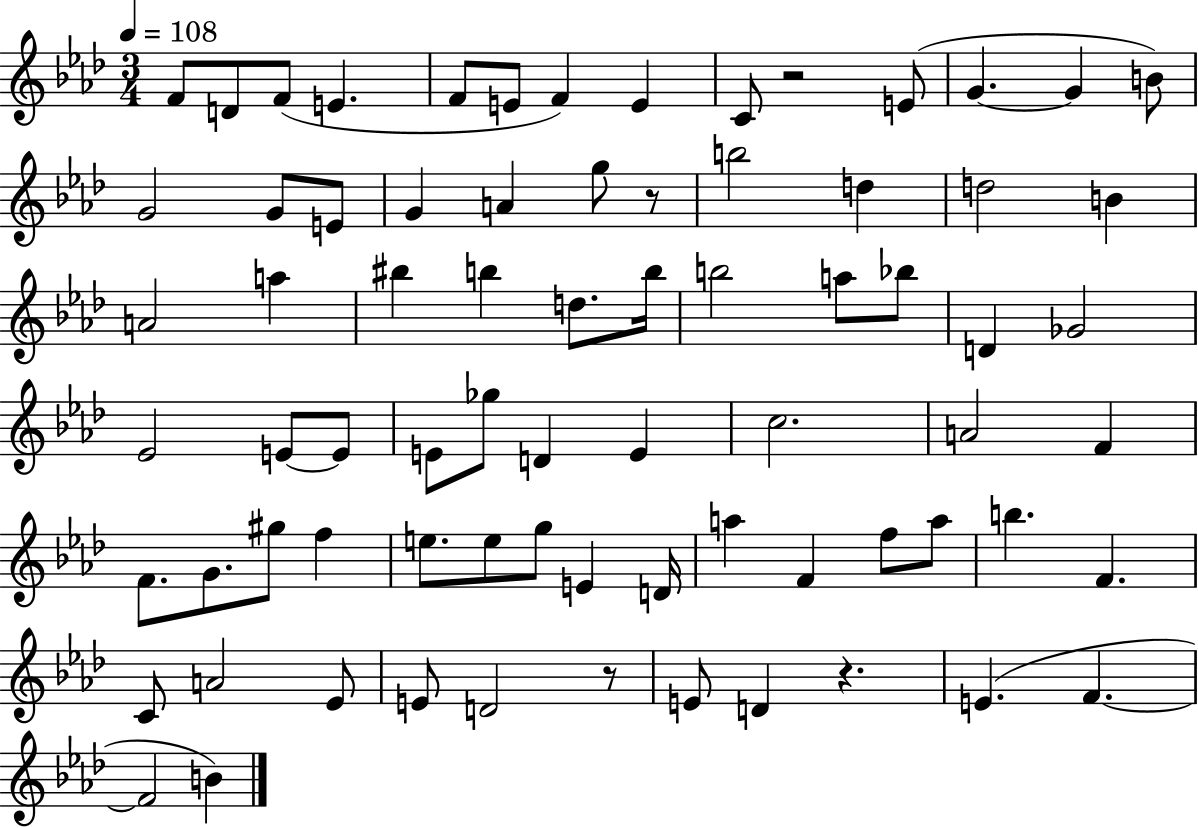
X:1
T:
M:3/4
L:1/8
Q:1/4=108
K:Ab
F =D (F =E3 | F =E F2) =E2 | C z4 (=E | G3- G2 =B) |
G4 G =E | G2 =A2 g z | =b4 =d2 | =d4 =B2 |
=A4 =a2 | ^b2 =b2 =d3/2 =b/2 | =b4 =a _b | =D2 _G4 |
E4 =E- =E | =E _g =D2 =E2 | c6 | =A4 F2 |
F3/2 G3/2 ^g f2 | =e3/2 =e g =E2 =D/2 | =a2 F2 f =a | =b3 F3 |
C =A4 E | =E =D4 z | =E =D2 z3 | (=E3 F3- |
F4 =B2) |]